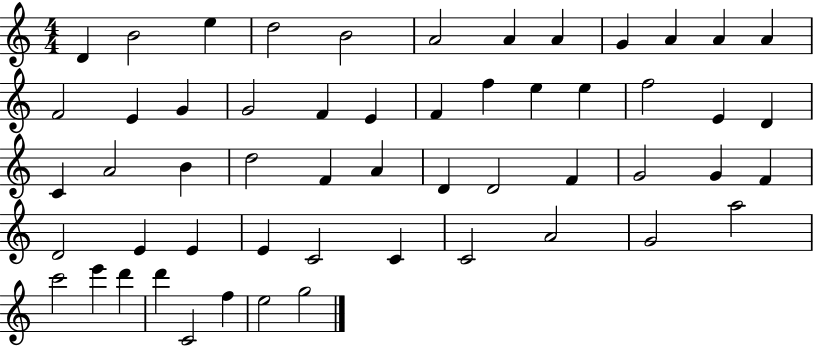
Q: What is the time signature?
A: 4/4